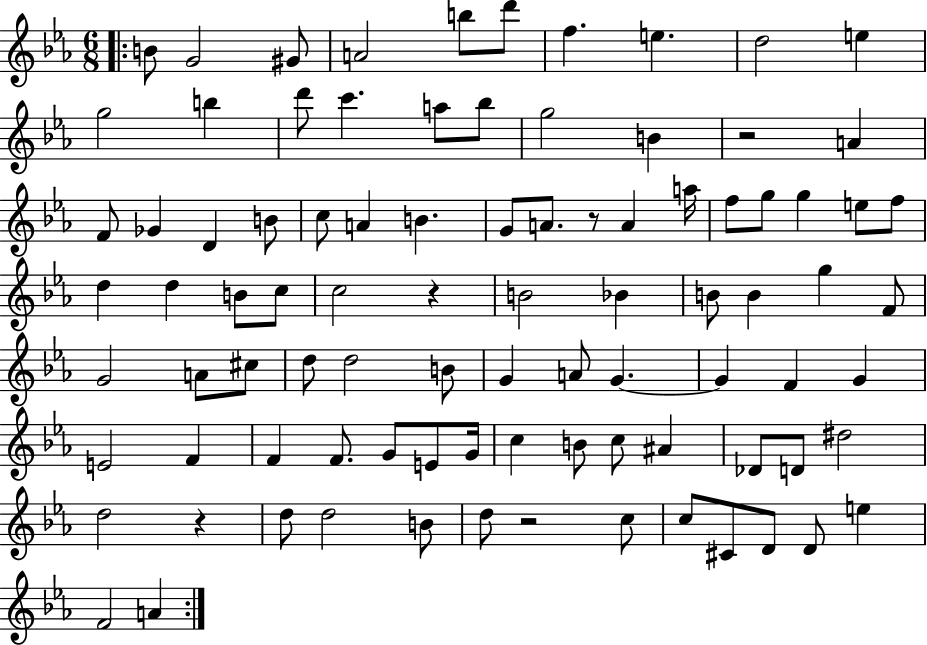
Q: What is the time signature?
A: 6/8